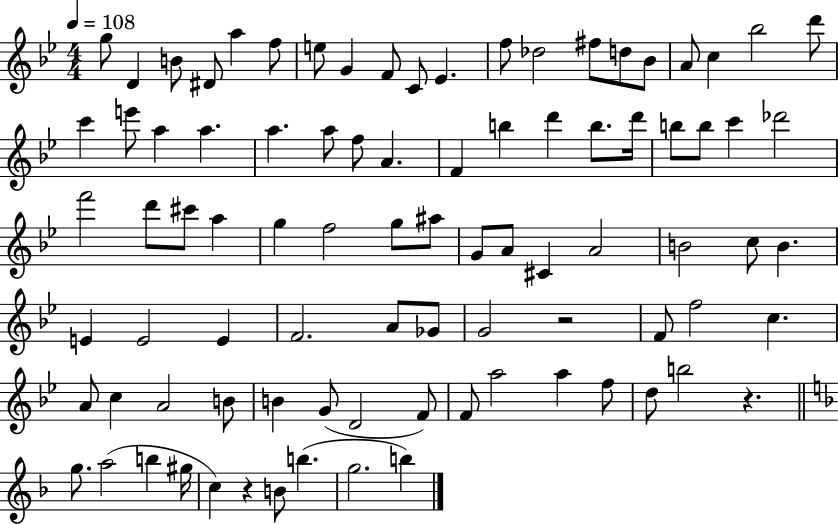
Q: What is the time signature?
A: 4/4